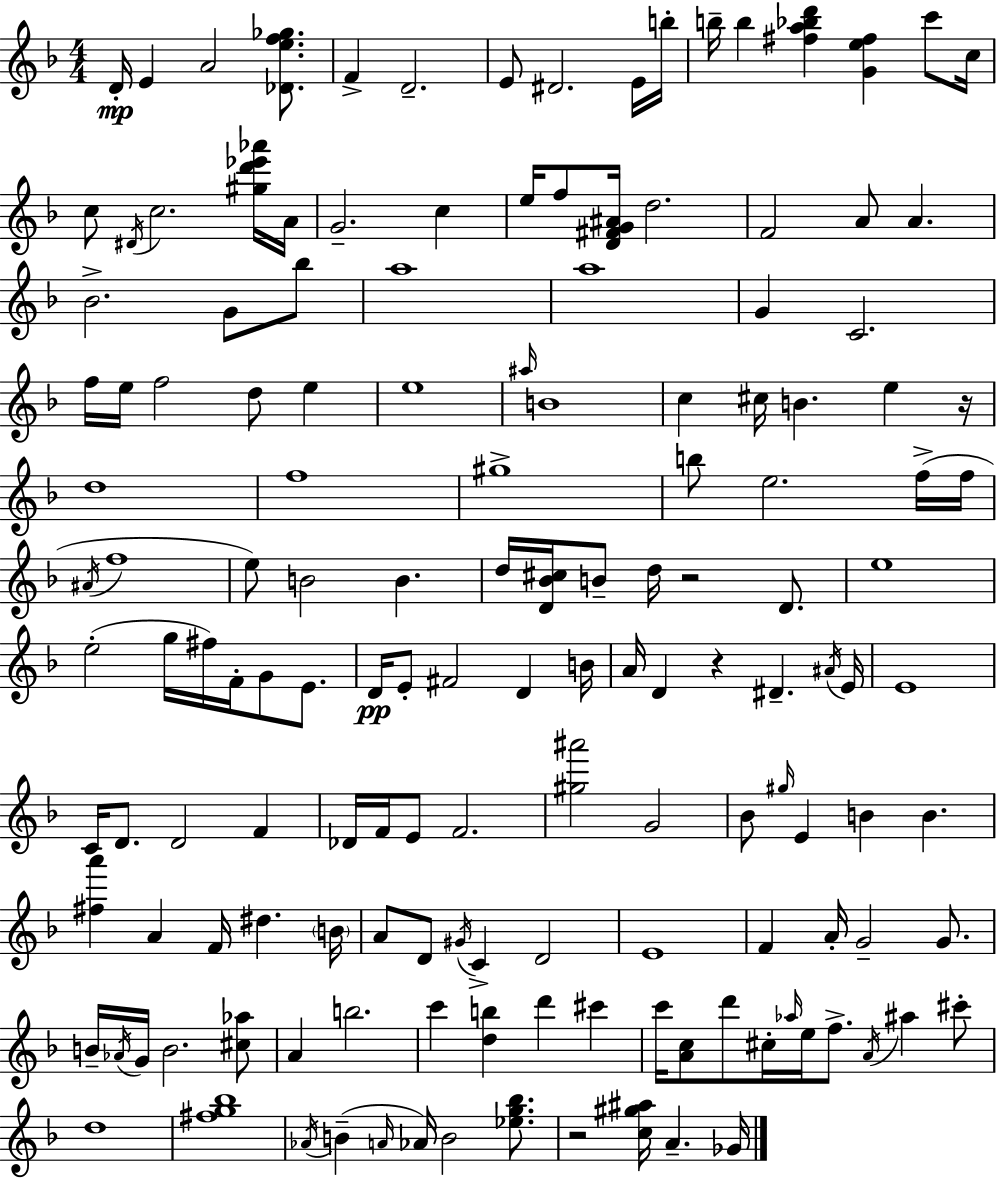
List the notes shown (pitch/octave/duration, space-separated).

D4/s E4/q A4/h [Db4,E5,F5,Gb5]/e. F4/q D4/h. E4/e D#4/h. E4/s B5/s B5/s B5/q [F#5,A5,Bb5,D6]/q [G4,E5,F#5]/q C6/e C5/s C5/e {D#4/s} C5/h. [G#5,D6,Eb6,Ab6]/s A4/s G4/h. C5/q E5/s F5/e [D4,F#4,G4,A#4]/s D5/h. F4/h A4/e A4/q. Bb4/h. G4/e Bb5/e A5/w A5/w G4/q C4/h. F5/s E5/s F5/h D5/e E5/q E5/w {A#5/s} B4/w C5/q C#5/s B4/q. E5/q R/s D5/w F5/w G#5/w B5/e E5/h. F5/s F5/s {A#4/s} F5/w E5/e B4/h B4/q. D5/s [D4,Bb4,C#5]/s B4/e D5/s R/h D4/e. E5/w E5/h G5/s F#5/s F4/s G4/e E4/e. D4/s E4/e F#4/h D4/q B4/s A4/s D4/q R/q D#4/q. {A#4/s} E4/s E4/w C4/s D4/e. D4/h F4/q Db4/s F4/s E4/e F4/h. [G#5,A#6]/h G4/h Bb4/e {G#5/s} E4/q B4/q B4/q. [F#5,A6]/q A4/q F4/s D#5/q. B4/s A4/e D4/e {G#4/s} C4/q D4/h E4/w F4/q A4/s G4/h G4/e. B4/s {Ab4/s} G4/s B4/h. [C#5,Ab5]/e A4/q B5/h. C6/q [D5,B5]/q D6/q C#6/q C6/s [A4,C5]/e D6/e C#5/s {Ab5/s} E5/s F5/e. {A4/s} A#5/q C#6/e D5/w [F#5,G5,Bb5]/w {Ab4/s} B4/q {A4/s} Ab4/s B4/h [Eb5,G5,Bb5]/e. R/h [C5,G#5,A#5]/s A4/q. Gb4/s